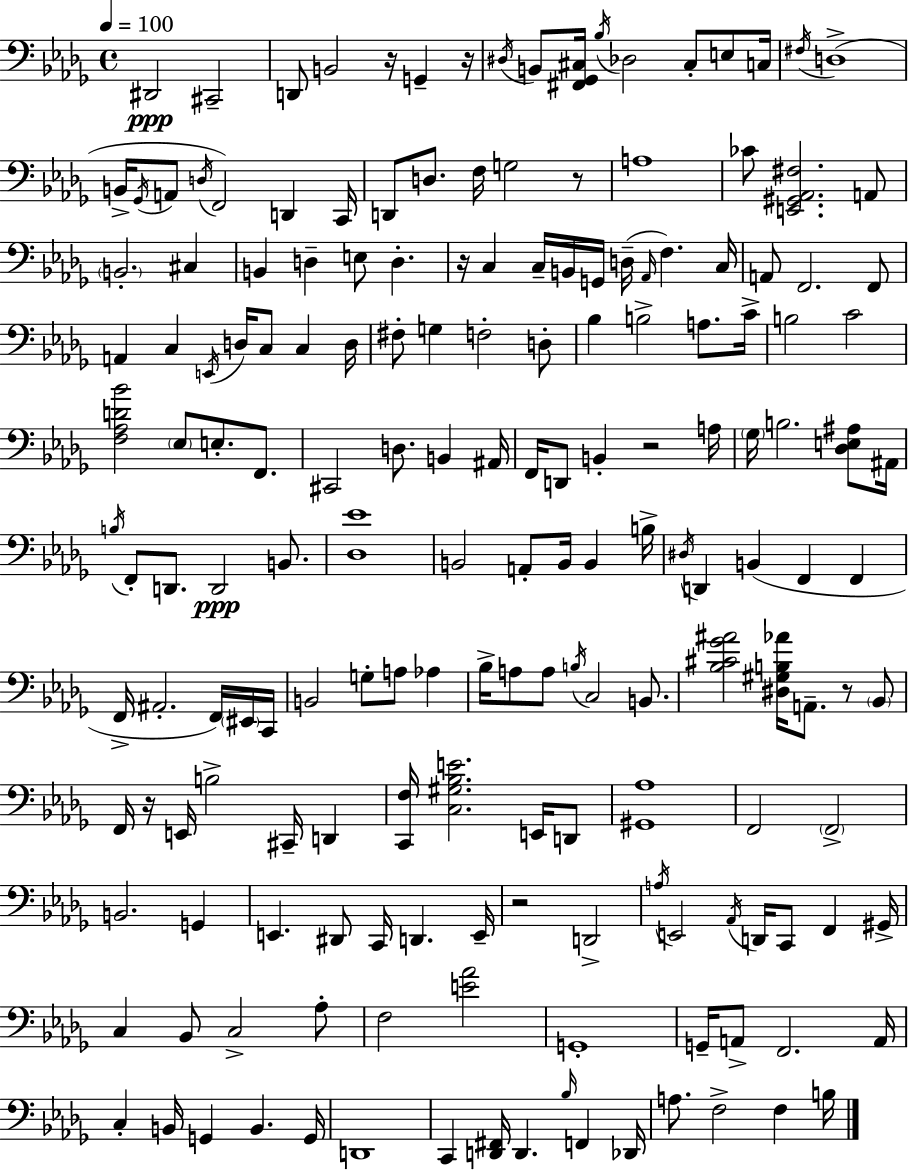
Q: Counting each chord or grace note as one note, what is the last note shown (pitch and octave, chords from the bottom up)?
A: B3